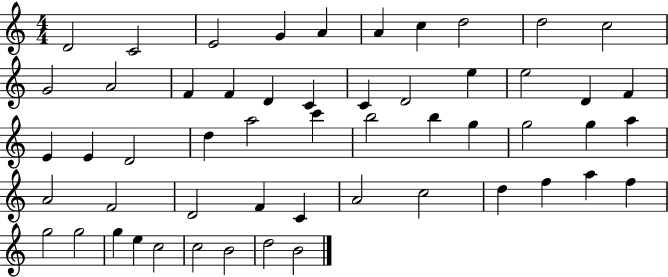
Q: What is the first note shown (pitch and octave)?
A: D4